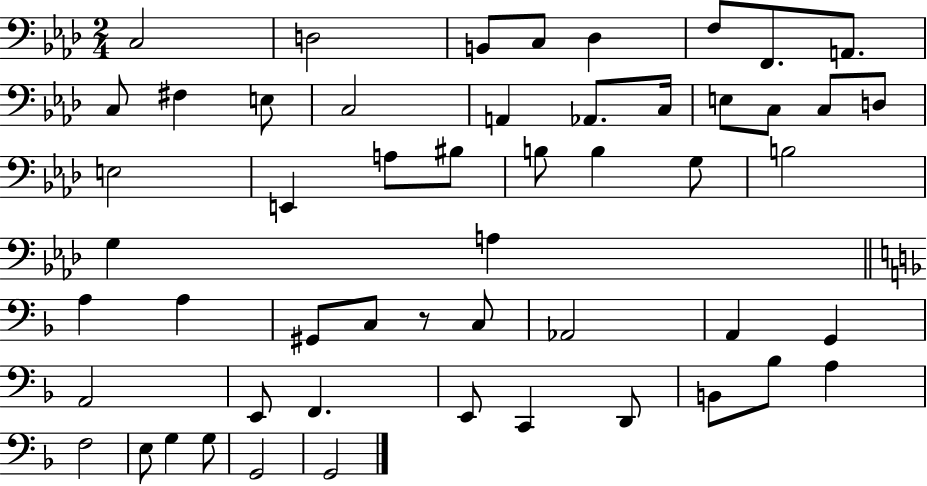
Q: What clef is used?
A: bass